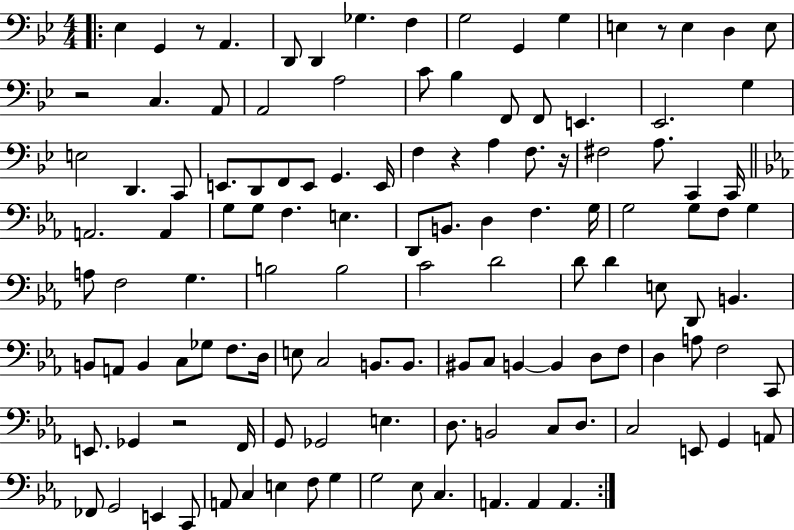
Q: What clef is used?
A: bass